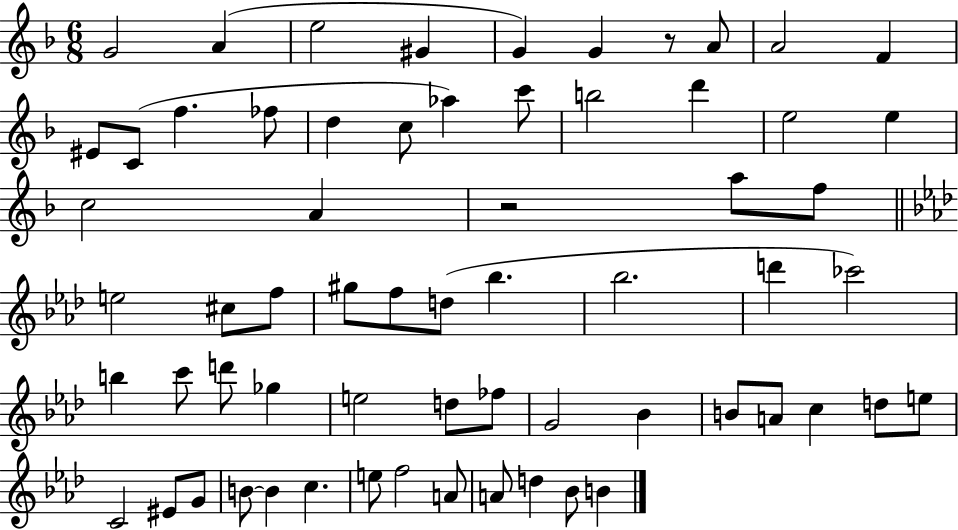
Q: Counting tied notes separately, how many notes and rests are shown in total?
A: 64